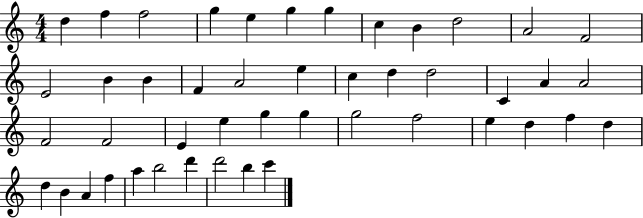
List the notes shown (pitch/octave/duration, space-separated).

D5/q F5/q F5/h G5/q E5/q G5/q G5/q C5/q B4/q D5/h A4/h F4/h E4/h B4/q B4/q F4/q A4/h E5/q C5/q D5/q D5/h C4/q A4/q A4/h F4/h F4/h E4/q E5/q G5/q G5/q G5/h F5/h E5/q D5/q F5/q D5/q D5/q B4/q A4/q F5/q A5/q B5/h D6/q D6/h B5/q C6/q